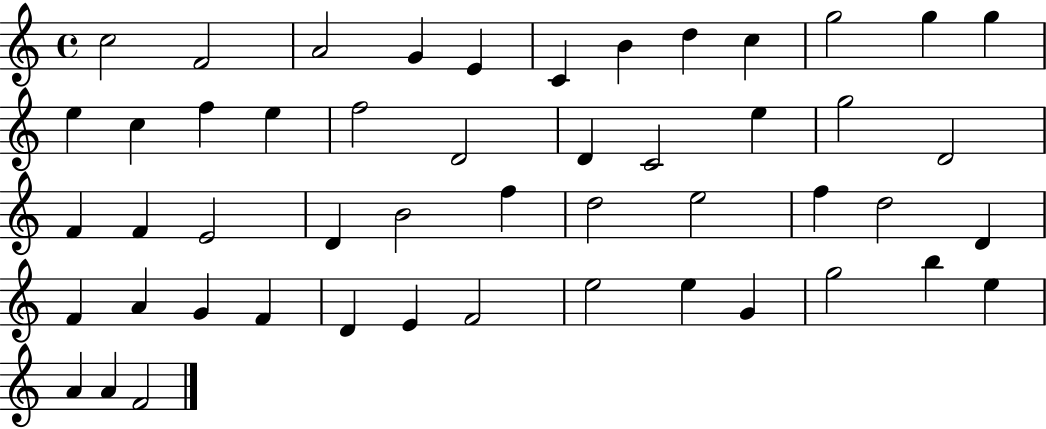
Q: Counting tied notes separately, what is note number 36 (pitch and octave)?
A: A4